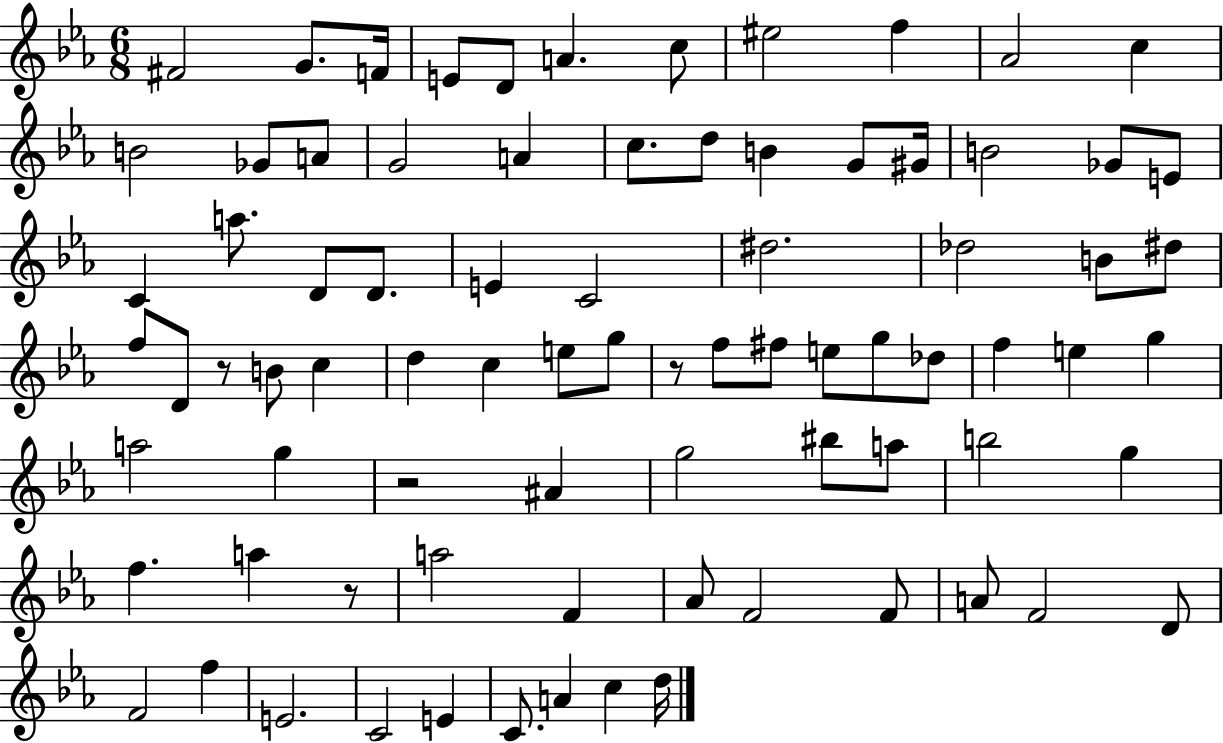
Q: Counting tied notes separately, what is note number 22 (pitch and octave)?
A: B4